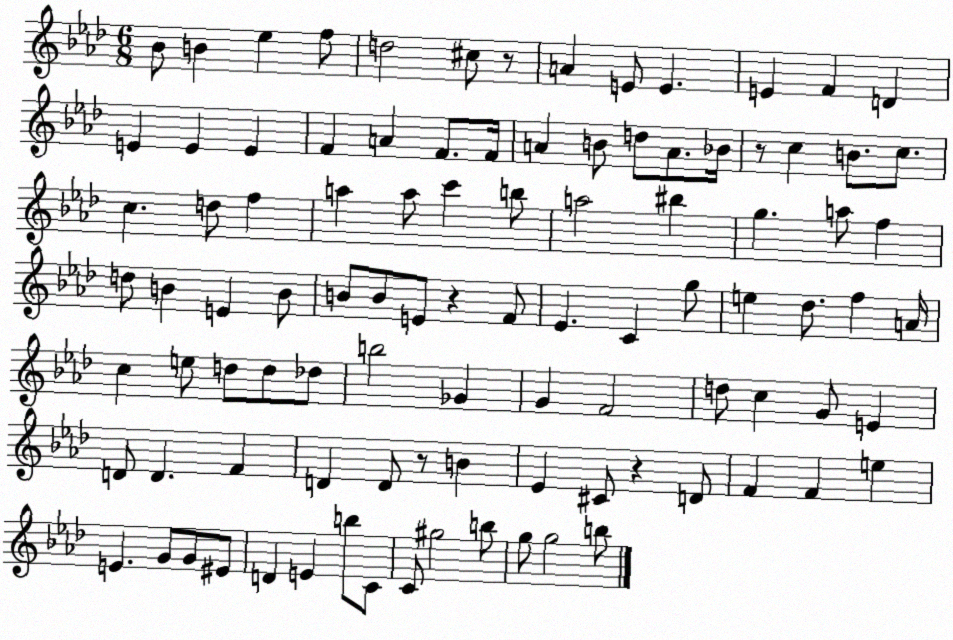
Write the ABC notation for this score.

X:1
T:
M:6/8
L:1/8
K:Ab
B =B2 e2 f | =d4 ^c z | =A2 =E =E3 | =E2 F2 =D2 |
=E2 =E2 =E2 | F2 =A2 F3/2 F/2 | =A2 =B =d =A3/2 _B/2 | z c2 =B3/2 c3/2 |
c3 =d f2 | =a2 =a c'2 =b | =a4 ^b2 | g3 =a f2 |
=d =B2 =E2 =B | =B =B =E z2 F | E3 C2 g | =e2 d3/2 f2 =A/2 |
c2 =e =d =d _d | =b4 _G2 | G2 F4 | =d c2 G =E2 |
=D =D3 F2 | =D2 =D z =B2 | E2 ^C z2 =D | F2 F2 =e2 |
=E3 G G ^E | =D2 =E2 =b C | C ^g4 =b | g g4 =b |]